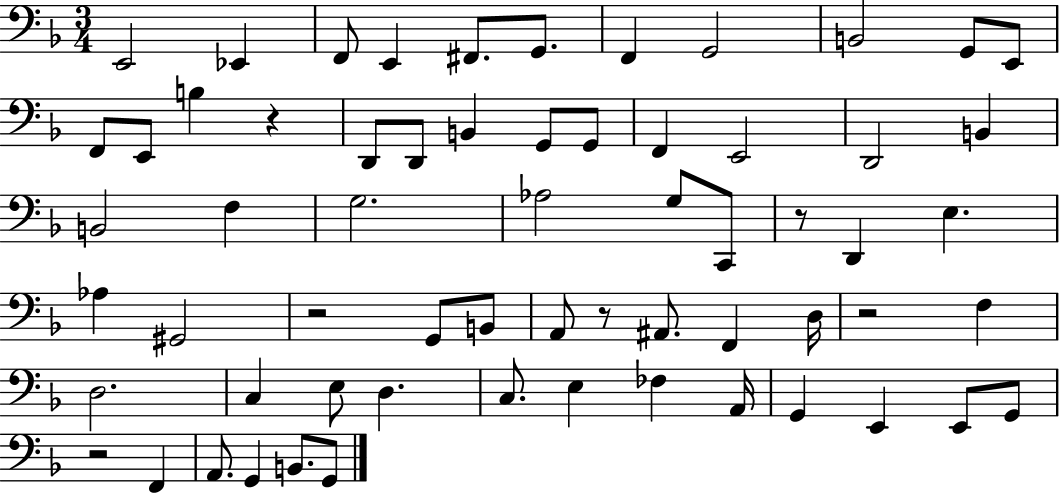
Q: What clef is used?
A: bass